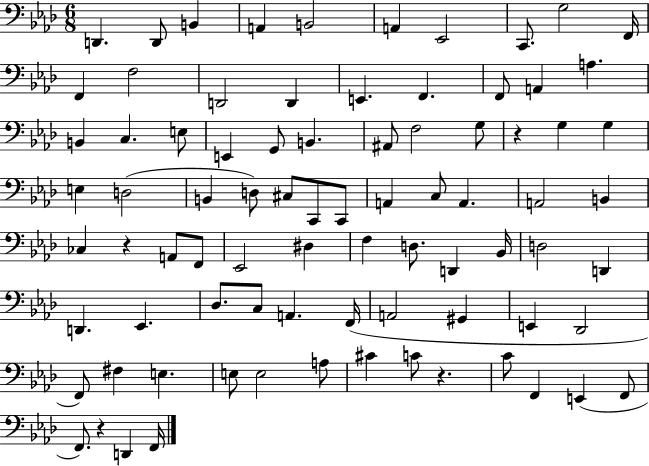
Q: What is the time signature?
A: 6/8